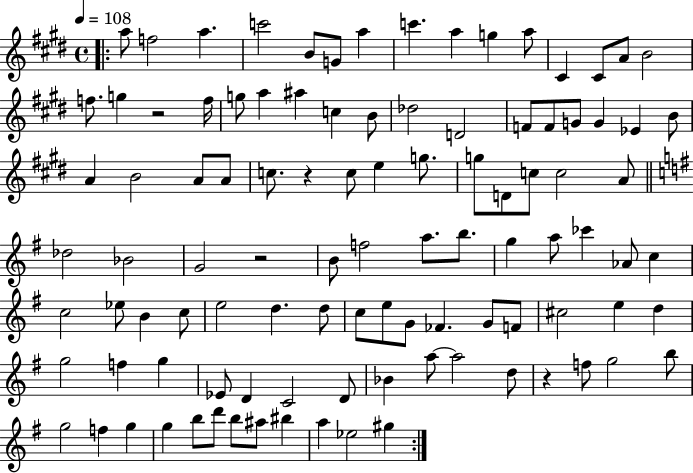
X:1
T:
M:C
L:1/8
Q:1/4=108
K:E
|: a =f4 a3 | =c'4 B =G a2 | =c'3 a2 =g2 a | C2 C A B4 |
=f3/2 =g2 z4 =f/2 | =g a2 ^a2 =c2 B | _d4 =D4 | =F =F =G =G2 _E2 B |
A2 B4 A A | =c3/2 z2 =c e2 =g3/2 | =g =D =c =c4 A ||
K:Em
_d4 _B4 | G4 z4 | B =f4 a3/2 b3/2 | g2 a _c'2 _A =c2 |
c4 _e B2 c | e4 d3 d | c e G _F3 G =F | ^c4 e2 d2 |
g4 =f2 g2 | _E D2 C4 D | _B2 a- a4 d | z2 =f g4 b |
g4 =f2 g2 | g2 b d' b ^a ^b2 | a2 _e4 ^g2 :|